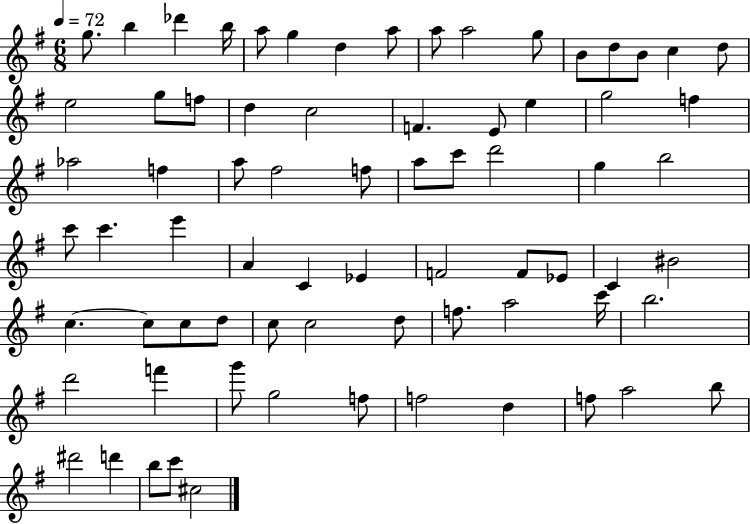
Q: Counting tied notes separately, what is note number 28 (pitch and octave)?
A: F5